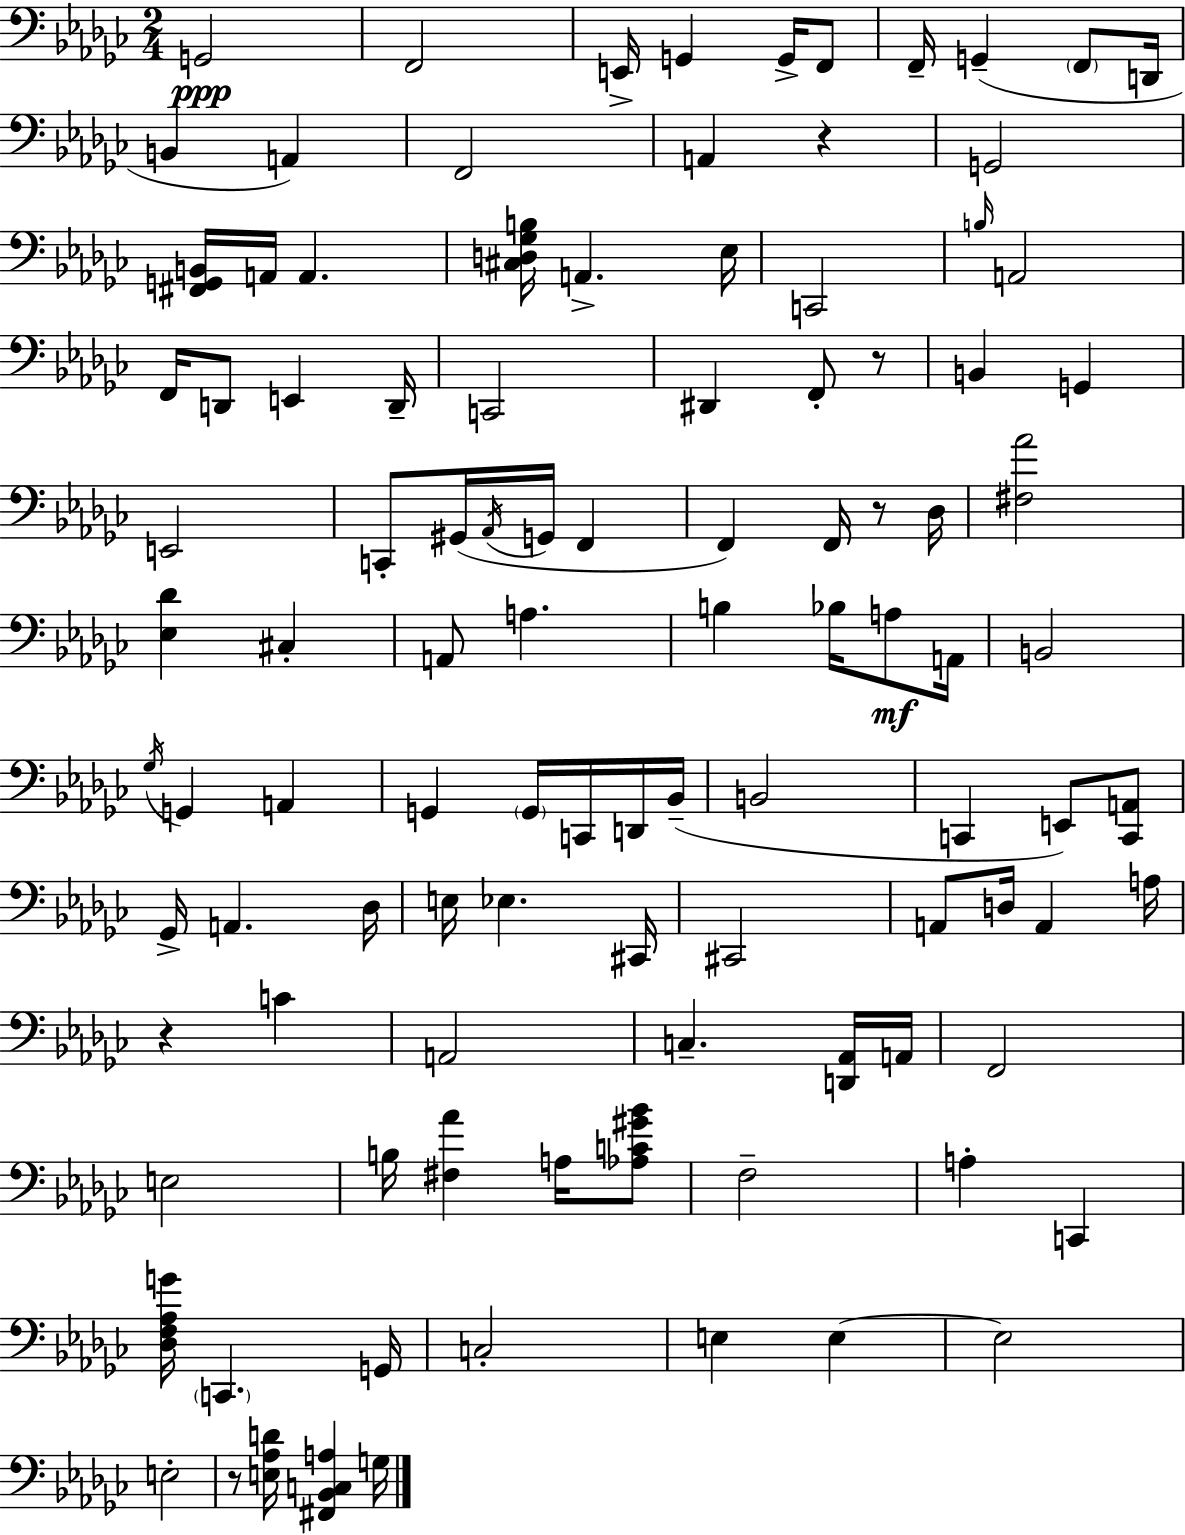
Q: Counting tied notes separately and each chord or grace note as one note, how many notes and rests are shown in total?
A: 105